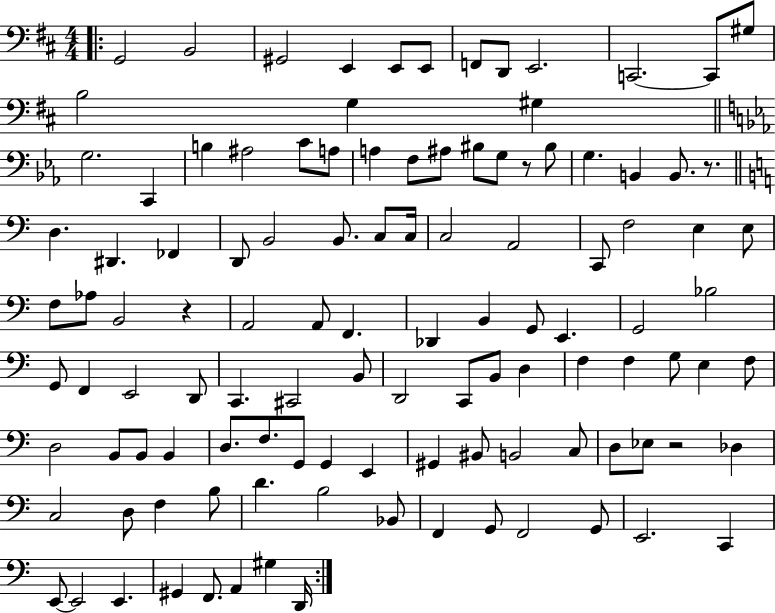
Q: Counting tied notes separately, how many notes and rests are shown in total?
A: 113